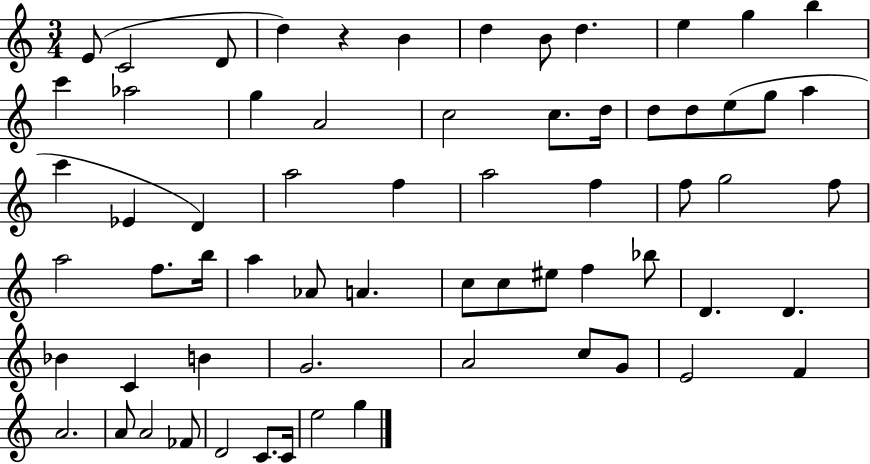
{
  \clef treble
  \numericTimeSignature
  \time 3/4
  \key c \major
  e'8( c'2 d'8 | d''4) r4 b'4 | d''4 b'8 d''4. | e''4 g''4 b''4 | \break c'''4 aes''2 | g''4 a'2 | c''2 c''8. d''16 | d''8 d''8 e''8( g''8 a''4 | \break c'''4 ees'4 d'4) | a''2 f''4 | a''2 f''4 | f''8 g''2 f''8 | \break a''2 f''8. b''16 | a''4 aes'8 a'4. | c''8 c''8 eis''8 f''4 bes''8 | d'4. d'4. | \break bes'4 c'4 b'4 | g'2. | a'2 c''8 g'8 | e'2 f'4 | \break a'2. | a'8 a'2 fes'8 | d'2 c'8. c'16 | e''2 g''4 | \break \bar "|."
}